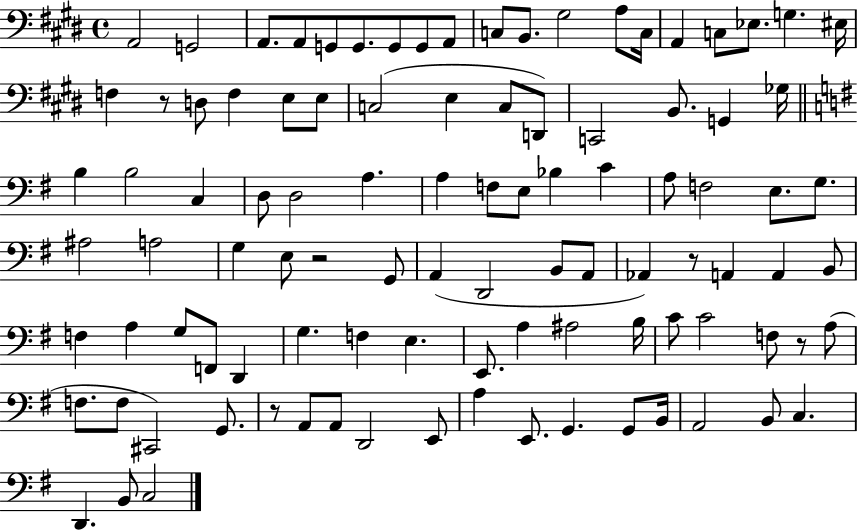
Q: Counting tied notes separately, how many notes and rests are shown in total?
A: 100